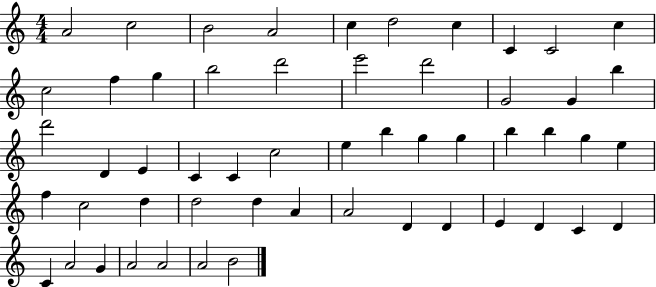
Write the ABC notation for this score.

X:1
T:
M:4/4
L:1/8
K:C
A4 c4 | B4 A4 | c2 d4 c2 | C2 C4 c2 |
c4 f2 g2 | b4 d'4 | e'4 d'4 | G4 G2 b2 |
d'4 D2 E2 | C2 C2 c4 | e2 b2 g2 g2 | b2 b2 g2 e2 |
f2 c4 d2 | d4 d2 A2 | A4 D2 D2 | E2 D2 C2 D2 |
C2 A4 G2 | A4 A4 | A4 B4 |]